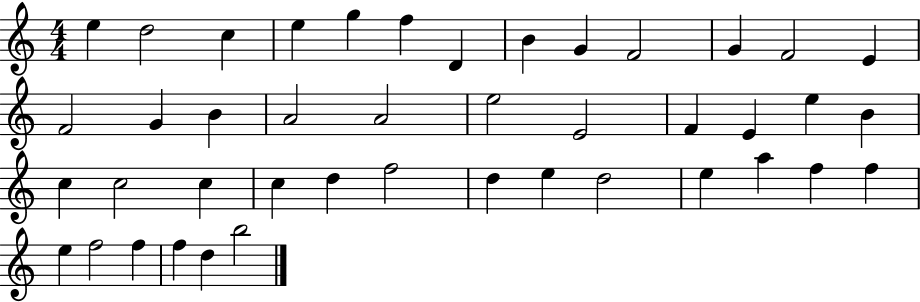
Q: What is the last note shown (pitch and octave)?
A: B5